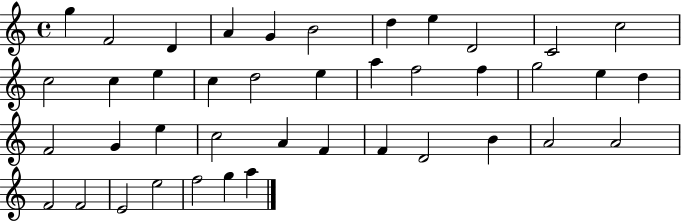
X:1
T:
M:C
L:1/8
K:C
g2 F4 D2 | A2 G2 B4 | d2 e2 D4 | C4 c4 |
c4 c2 e2 | c2 d4 e2 | a2 f4 f2 | g4 e2 d2 |
F4 G2 e2 | c4 A2 F2 | F2 D4 B2 | A4 A4 |
F4 F4 | E4 e4 | f4 g2 a2 |]